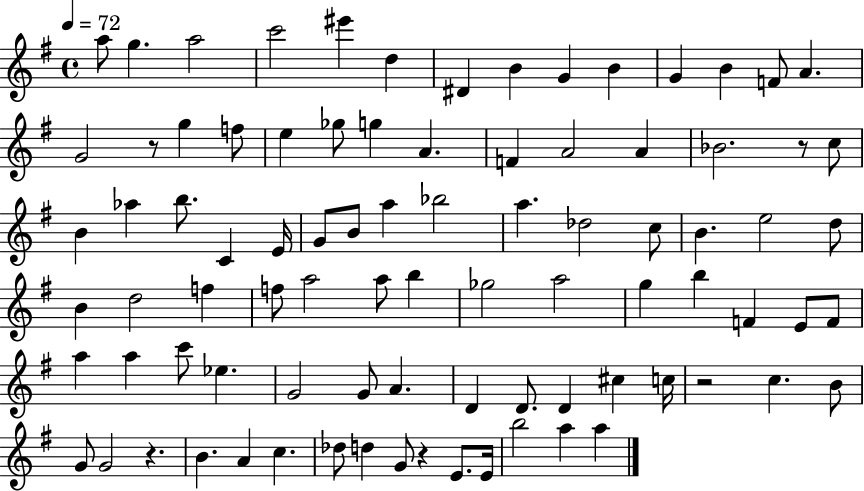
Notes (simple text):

A5/e G5/q. A5/h C6/h E#6/q D5/q D#4/q B4/q G4/q B4/q G4/q B4/q F4/e A4/q. G4/h R/e G5/q F5/e E5/q Gb5/e G5/q A4/q. F4/q A4/h A4/q Bb4/h. R/e C5/e B4/q Ab5/q B5/e. C4/q E4/s G4/e B4/e A5/q Bb5/h A5/q. Db5/h C5/e B4/q. E5/h D5/e B4/q D5/h F5/q F5/e A5/h A5/e B5/q Gb5/h A5/h G5/q B5/q F4/q E4/e F4/e A5/q A5/q C6/e Eb5/q. G4/h G4/e A4/q. D4/q D4/e. D4/q C#5/q C5/s R/h C5/q. B4/e G4/e G4/h R/q. B4/q. A4/q C5/q. Db5/e D5/q G4/e R/q E4/e. E4/s B5/h A5/q A5/q